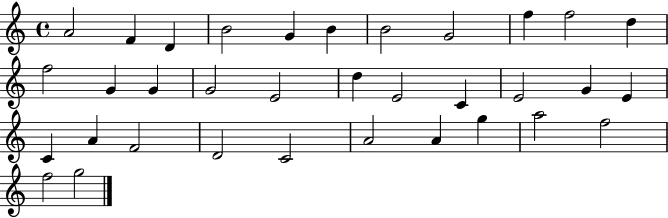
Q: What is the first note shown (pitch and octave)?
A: A4